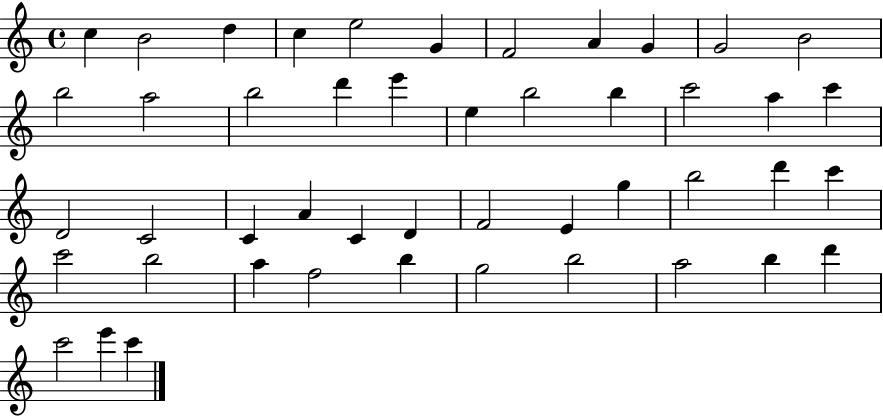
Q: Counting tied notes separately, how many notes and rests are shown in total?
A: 47